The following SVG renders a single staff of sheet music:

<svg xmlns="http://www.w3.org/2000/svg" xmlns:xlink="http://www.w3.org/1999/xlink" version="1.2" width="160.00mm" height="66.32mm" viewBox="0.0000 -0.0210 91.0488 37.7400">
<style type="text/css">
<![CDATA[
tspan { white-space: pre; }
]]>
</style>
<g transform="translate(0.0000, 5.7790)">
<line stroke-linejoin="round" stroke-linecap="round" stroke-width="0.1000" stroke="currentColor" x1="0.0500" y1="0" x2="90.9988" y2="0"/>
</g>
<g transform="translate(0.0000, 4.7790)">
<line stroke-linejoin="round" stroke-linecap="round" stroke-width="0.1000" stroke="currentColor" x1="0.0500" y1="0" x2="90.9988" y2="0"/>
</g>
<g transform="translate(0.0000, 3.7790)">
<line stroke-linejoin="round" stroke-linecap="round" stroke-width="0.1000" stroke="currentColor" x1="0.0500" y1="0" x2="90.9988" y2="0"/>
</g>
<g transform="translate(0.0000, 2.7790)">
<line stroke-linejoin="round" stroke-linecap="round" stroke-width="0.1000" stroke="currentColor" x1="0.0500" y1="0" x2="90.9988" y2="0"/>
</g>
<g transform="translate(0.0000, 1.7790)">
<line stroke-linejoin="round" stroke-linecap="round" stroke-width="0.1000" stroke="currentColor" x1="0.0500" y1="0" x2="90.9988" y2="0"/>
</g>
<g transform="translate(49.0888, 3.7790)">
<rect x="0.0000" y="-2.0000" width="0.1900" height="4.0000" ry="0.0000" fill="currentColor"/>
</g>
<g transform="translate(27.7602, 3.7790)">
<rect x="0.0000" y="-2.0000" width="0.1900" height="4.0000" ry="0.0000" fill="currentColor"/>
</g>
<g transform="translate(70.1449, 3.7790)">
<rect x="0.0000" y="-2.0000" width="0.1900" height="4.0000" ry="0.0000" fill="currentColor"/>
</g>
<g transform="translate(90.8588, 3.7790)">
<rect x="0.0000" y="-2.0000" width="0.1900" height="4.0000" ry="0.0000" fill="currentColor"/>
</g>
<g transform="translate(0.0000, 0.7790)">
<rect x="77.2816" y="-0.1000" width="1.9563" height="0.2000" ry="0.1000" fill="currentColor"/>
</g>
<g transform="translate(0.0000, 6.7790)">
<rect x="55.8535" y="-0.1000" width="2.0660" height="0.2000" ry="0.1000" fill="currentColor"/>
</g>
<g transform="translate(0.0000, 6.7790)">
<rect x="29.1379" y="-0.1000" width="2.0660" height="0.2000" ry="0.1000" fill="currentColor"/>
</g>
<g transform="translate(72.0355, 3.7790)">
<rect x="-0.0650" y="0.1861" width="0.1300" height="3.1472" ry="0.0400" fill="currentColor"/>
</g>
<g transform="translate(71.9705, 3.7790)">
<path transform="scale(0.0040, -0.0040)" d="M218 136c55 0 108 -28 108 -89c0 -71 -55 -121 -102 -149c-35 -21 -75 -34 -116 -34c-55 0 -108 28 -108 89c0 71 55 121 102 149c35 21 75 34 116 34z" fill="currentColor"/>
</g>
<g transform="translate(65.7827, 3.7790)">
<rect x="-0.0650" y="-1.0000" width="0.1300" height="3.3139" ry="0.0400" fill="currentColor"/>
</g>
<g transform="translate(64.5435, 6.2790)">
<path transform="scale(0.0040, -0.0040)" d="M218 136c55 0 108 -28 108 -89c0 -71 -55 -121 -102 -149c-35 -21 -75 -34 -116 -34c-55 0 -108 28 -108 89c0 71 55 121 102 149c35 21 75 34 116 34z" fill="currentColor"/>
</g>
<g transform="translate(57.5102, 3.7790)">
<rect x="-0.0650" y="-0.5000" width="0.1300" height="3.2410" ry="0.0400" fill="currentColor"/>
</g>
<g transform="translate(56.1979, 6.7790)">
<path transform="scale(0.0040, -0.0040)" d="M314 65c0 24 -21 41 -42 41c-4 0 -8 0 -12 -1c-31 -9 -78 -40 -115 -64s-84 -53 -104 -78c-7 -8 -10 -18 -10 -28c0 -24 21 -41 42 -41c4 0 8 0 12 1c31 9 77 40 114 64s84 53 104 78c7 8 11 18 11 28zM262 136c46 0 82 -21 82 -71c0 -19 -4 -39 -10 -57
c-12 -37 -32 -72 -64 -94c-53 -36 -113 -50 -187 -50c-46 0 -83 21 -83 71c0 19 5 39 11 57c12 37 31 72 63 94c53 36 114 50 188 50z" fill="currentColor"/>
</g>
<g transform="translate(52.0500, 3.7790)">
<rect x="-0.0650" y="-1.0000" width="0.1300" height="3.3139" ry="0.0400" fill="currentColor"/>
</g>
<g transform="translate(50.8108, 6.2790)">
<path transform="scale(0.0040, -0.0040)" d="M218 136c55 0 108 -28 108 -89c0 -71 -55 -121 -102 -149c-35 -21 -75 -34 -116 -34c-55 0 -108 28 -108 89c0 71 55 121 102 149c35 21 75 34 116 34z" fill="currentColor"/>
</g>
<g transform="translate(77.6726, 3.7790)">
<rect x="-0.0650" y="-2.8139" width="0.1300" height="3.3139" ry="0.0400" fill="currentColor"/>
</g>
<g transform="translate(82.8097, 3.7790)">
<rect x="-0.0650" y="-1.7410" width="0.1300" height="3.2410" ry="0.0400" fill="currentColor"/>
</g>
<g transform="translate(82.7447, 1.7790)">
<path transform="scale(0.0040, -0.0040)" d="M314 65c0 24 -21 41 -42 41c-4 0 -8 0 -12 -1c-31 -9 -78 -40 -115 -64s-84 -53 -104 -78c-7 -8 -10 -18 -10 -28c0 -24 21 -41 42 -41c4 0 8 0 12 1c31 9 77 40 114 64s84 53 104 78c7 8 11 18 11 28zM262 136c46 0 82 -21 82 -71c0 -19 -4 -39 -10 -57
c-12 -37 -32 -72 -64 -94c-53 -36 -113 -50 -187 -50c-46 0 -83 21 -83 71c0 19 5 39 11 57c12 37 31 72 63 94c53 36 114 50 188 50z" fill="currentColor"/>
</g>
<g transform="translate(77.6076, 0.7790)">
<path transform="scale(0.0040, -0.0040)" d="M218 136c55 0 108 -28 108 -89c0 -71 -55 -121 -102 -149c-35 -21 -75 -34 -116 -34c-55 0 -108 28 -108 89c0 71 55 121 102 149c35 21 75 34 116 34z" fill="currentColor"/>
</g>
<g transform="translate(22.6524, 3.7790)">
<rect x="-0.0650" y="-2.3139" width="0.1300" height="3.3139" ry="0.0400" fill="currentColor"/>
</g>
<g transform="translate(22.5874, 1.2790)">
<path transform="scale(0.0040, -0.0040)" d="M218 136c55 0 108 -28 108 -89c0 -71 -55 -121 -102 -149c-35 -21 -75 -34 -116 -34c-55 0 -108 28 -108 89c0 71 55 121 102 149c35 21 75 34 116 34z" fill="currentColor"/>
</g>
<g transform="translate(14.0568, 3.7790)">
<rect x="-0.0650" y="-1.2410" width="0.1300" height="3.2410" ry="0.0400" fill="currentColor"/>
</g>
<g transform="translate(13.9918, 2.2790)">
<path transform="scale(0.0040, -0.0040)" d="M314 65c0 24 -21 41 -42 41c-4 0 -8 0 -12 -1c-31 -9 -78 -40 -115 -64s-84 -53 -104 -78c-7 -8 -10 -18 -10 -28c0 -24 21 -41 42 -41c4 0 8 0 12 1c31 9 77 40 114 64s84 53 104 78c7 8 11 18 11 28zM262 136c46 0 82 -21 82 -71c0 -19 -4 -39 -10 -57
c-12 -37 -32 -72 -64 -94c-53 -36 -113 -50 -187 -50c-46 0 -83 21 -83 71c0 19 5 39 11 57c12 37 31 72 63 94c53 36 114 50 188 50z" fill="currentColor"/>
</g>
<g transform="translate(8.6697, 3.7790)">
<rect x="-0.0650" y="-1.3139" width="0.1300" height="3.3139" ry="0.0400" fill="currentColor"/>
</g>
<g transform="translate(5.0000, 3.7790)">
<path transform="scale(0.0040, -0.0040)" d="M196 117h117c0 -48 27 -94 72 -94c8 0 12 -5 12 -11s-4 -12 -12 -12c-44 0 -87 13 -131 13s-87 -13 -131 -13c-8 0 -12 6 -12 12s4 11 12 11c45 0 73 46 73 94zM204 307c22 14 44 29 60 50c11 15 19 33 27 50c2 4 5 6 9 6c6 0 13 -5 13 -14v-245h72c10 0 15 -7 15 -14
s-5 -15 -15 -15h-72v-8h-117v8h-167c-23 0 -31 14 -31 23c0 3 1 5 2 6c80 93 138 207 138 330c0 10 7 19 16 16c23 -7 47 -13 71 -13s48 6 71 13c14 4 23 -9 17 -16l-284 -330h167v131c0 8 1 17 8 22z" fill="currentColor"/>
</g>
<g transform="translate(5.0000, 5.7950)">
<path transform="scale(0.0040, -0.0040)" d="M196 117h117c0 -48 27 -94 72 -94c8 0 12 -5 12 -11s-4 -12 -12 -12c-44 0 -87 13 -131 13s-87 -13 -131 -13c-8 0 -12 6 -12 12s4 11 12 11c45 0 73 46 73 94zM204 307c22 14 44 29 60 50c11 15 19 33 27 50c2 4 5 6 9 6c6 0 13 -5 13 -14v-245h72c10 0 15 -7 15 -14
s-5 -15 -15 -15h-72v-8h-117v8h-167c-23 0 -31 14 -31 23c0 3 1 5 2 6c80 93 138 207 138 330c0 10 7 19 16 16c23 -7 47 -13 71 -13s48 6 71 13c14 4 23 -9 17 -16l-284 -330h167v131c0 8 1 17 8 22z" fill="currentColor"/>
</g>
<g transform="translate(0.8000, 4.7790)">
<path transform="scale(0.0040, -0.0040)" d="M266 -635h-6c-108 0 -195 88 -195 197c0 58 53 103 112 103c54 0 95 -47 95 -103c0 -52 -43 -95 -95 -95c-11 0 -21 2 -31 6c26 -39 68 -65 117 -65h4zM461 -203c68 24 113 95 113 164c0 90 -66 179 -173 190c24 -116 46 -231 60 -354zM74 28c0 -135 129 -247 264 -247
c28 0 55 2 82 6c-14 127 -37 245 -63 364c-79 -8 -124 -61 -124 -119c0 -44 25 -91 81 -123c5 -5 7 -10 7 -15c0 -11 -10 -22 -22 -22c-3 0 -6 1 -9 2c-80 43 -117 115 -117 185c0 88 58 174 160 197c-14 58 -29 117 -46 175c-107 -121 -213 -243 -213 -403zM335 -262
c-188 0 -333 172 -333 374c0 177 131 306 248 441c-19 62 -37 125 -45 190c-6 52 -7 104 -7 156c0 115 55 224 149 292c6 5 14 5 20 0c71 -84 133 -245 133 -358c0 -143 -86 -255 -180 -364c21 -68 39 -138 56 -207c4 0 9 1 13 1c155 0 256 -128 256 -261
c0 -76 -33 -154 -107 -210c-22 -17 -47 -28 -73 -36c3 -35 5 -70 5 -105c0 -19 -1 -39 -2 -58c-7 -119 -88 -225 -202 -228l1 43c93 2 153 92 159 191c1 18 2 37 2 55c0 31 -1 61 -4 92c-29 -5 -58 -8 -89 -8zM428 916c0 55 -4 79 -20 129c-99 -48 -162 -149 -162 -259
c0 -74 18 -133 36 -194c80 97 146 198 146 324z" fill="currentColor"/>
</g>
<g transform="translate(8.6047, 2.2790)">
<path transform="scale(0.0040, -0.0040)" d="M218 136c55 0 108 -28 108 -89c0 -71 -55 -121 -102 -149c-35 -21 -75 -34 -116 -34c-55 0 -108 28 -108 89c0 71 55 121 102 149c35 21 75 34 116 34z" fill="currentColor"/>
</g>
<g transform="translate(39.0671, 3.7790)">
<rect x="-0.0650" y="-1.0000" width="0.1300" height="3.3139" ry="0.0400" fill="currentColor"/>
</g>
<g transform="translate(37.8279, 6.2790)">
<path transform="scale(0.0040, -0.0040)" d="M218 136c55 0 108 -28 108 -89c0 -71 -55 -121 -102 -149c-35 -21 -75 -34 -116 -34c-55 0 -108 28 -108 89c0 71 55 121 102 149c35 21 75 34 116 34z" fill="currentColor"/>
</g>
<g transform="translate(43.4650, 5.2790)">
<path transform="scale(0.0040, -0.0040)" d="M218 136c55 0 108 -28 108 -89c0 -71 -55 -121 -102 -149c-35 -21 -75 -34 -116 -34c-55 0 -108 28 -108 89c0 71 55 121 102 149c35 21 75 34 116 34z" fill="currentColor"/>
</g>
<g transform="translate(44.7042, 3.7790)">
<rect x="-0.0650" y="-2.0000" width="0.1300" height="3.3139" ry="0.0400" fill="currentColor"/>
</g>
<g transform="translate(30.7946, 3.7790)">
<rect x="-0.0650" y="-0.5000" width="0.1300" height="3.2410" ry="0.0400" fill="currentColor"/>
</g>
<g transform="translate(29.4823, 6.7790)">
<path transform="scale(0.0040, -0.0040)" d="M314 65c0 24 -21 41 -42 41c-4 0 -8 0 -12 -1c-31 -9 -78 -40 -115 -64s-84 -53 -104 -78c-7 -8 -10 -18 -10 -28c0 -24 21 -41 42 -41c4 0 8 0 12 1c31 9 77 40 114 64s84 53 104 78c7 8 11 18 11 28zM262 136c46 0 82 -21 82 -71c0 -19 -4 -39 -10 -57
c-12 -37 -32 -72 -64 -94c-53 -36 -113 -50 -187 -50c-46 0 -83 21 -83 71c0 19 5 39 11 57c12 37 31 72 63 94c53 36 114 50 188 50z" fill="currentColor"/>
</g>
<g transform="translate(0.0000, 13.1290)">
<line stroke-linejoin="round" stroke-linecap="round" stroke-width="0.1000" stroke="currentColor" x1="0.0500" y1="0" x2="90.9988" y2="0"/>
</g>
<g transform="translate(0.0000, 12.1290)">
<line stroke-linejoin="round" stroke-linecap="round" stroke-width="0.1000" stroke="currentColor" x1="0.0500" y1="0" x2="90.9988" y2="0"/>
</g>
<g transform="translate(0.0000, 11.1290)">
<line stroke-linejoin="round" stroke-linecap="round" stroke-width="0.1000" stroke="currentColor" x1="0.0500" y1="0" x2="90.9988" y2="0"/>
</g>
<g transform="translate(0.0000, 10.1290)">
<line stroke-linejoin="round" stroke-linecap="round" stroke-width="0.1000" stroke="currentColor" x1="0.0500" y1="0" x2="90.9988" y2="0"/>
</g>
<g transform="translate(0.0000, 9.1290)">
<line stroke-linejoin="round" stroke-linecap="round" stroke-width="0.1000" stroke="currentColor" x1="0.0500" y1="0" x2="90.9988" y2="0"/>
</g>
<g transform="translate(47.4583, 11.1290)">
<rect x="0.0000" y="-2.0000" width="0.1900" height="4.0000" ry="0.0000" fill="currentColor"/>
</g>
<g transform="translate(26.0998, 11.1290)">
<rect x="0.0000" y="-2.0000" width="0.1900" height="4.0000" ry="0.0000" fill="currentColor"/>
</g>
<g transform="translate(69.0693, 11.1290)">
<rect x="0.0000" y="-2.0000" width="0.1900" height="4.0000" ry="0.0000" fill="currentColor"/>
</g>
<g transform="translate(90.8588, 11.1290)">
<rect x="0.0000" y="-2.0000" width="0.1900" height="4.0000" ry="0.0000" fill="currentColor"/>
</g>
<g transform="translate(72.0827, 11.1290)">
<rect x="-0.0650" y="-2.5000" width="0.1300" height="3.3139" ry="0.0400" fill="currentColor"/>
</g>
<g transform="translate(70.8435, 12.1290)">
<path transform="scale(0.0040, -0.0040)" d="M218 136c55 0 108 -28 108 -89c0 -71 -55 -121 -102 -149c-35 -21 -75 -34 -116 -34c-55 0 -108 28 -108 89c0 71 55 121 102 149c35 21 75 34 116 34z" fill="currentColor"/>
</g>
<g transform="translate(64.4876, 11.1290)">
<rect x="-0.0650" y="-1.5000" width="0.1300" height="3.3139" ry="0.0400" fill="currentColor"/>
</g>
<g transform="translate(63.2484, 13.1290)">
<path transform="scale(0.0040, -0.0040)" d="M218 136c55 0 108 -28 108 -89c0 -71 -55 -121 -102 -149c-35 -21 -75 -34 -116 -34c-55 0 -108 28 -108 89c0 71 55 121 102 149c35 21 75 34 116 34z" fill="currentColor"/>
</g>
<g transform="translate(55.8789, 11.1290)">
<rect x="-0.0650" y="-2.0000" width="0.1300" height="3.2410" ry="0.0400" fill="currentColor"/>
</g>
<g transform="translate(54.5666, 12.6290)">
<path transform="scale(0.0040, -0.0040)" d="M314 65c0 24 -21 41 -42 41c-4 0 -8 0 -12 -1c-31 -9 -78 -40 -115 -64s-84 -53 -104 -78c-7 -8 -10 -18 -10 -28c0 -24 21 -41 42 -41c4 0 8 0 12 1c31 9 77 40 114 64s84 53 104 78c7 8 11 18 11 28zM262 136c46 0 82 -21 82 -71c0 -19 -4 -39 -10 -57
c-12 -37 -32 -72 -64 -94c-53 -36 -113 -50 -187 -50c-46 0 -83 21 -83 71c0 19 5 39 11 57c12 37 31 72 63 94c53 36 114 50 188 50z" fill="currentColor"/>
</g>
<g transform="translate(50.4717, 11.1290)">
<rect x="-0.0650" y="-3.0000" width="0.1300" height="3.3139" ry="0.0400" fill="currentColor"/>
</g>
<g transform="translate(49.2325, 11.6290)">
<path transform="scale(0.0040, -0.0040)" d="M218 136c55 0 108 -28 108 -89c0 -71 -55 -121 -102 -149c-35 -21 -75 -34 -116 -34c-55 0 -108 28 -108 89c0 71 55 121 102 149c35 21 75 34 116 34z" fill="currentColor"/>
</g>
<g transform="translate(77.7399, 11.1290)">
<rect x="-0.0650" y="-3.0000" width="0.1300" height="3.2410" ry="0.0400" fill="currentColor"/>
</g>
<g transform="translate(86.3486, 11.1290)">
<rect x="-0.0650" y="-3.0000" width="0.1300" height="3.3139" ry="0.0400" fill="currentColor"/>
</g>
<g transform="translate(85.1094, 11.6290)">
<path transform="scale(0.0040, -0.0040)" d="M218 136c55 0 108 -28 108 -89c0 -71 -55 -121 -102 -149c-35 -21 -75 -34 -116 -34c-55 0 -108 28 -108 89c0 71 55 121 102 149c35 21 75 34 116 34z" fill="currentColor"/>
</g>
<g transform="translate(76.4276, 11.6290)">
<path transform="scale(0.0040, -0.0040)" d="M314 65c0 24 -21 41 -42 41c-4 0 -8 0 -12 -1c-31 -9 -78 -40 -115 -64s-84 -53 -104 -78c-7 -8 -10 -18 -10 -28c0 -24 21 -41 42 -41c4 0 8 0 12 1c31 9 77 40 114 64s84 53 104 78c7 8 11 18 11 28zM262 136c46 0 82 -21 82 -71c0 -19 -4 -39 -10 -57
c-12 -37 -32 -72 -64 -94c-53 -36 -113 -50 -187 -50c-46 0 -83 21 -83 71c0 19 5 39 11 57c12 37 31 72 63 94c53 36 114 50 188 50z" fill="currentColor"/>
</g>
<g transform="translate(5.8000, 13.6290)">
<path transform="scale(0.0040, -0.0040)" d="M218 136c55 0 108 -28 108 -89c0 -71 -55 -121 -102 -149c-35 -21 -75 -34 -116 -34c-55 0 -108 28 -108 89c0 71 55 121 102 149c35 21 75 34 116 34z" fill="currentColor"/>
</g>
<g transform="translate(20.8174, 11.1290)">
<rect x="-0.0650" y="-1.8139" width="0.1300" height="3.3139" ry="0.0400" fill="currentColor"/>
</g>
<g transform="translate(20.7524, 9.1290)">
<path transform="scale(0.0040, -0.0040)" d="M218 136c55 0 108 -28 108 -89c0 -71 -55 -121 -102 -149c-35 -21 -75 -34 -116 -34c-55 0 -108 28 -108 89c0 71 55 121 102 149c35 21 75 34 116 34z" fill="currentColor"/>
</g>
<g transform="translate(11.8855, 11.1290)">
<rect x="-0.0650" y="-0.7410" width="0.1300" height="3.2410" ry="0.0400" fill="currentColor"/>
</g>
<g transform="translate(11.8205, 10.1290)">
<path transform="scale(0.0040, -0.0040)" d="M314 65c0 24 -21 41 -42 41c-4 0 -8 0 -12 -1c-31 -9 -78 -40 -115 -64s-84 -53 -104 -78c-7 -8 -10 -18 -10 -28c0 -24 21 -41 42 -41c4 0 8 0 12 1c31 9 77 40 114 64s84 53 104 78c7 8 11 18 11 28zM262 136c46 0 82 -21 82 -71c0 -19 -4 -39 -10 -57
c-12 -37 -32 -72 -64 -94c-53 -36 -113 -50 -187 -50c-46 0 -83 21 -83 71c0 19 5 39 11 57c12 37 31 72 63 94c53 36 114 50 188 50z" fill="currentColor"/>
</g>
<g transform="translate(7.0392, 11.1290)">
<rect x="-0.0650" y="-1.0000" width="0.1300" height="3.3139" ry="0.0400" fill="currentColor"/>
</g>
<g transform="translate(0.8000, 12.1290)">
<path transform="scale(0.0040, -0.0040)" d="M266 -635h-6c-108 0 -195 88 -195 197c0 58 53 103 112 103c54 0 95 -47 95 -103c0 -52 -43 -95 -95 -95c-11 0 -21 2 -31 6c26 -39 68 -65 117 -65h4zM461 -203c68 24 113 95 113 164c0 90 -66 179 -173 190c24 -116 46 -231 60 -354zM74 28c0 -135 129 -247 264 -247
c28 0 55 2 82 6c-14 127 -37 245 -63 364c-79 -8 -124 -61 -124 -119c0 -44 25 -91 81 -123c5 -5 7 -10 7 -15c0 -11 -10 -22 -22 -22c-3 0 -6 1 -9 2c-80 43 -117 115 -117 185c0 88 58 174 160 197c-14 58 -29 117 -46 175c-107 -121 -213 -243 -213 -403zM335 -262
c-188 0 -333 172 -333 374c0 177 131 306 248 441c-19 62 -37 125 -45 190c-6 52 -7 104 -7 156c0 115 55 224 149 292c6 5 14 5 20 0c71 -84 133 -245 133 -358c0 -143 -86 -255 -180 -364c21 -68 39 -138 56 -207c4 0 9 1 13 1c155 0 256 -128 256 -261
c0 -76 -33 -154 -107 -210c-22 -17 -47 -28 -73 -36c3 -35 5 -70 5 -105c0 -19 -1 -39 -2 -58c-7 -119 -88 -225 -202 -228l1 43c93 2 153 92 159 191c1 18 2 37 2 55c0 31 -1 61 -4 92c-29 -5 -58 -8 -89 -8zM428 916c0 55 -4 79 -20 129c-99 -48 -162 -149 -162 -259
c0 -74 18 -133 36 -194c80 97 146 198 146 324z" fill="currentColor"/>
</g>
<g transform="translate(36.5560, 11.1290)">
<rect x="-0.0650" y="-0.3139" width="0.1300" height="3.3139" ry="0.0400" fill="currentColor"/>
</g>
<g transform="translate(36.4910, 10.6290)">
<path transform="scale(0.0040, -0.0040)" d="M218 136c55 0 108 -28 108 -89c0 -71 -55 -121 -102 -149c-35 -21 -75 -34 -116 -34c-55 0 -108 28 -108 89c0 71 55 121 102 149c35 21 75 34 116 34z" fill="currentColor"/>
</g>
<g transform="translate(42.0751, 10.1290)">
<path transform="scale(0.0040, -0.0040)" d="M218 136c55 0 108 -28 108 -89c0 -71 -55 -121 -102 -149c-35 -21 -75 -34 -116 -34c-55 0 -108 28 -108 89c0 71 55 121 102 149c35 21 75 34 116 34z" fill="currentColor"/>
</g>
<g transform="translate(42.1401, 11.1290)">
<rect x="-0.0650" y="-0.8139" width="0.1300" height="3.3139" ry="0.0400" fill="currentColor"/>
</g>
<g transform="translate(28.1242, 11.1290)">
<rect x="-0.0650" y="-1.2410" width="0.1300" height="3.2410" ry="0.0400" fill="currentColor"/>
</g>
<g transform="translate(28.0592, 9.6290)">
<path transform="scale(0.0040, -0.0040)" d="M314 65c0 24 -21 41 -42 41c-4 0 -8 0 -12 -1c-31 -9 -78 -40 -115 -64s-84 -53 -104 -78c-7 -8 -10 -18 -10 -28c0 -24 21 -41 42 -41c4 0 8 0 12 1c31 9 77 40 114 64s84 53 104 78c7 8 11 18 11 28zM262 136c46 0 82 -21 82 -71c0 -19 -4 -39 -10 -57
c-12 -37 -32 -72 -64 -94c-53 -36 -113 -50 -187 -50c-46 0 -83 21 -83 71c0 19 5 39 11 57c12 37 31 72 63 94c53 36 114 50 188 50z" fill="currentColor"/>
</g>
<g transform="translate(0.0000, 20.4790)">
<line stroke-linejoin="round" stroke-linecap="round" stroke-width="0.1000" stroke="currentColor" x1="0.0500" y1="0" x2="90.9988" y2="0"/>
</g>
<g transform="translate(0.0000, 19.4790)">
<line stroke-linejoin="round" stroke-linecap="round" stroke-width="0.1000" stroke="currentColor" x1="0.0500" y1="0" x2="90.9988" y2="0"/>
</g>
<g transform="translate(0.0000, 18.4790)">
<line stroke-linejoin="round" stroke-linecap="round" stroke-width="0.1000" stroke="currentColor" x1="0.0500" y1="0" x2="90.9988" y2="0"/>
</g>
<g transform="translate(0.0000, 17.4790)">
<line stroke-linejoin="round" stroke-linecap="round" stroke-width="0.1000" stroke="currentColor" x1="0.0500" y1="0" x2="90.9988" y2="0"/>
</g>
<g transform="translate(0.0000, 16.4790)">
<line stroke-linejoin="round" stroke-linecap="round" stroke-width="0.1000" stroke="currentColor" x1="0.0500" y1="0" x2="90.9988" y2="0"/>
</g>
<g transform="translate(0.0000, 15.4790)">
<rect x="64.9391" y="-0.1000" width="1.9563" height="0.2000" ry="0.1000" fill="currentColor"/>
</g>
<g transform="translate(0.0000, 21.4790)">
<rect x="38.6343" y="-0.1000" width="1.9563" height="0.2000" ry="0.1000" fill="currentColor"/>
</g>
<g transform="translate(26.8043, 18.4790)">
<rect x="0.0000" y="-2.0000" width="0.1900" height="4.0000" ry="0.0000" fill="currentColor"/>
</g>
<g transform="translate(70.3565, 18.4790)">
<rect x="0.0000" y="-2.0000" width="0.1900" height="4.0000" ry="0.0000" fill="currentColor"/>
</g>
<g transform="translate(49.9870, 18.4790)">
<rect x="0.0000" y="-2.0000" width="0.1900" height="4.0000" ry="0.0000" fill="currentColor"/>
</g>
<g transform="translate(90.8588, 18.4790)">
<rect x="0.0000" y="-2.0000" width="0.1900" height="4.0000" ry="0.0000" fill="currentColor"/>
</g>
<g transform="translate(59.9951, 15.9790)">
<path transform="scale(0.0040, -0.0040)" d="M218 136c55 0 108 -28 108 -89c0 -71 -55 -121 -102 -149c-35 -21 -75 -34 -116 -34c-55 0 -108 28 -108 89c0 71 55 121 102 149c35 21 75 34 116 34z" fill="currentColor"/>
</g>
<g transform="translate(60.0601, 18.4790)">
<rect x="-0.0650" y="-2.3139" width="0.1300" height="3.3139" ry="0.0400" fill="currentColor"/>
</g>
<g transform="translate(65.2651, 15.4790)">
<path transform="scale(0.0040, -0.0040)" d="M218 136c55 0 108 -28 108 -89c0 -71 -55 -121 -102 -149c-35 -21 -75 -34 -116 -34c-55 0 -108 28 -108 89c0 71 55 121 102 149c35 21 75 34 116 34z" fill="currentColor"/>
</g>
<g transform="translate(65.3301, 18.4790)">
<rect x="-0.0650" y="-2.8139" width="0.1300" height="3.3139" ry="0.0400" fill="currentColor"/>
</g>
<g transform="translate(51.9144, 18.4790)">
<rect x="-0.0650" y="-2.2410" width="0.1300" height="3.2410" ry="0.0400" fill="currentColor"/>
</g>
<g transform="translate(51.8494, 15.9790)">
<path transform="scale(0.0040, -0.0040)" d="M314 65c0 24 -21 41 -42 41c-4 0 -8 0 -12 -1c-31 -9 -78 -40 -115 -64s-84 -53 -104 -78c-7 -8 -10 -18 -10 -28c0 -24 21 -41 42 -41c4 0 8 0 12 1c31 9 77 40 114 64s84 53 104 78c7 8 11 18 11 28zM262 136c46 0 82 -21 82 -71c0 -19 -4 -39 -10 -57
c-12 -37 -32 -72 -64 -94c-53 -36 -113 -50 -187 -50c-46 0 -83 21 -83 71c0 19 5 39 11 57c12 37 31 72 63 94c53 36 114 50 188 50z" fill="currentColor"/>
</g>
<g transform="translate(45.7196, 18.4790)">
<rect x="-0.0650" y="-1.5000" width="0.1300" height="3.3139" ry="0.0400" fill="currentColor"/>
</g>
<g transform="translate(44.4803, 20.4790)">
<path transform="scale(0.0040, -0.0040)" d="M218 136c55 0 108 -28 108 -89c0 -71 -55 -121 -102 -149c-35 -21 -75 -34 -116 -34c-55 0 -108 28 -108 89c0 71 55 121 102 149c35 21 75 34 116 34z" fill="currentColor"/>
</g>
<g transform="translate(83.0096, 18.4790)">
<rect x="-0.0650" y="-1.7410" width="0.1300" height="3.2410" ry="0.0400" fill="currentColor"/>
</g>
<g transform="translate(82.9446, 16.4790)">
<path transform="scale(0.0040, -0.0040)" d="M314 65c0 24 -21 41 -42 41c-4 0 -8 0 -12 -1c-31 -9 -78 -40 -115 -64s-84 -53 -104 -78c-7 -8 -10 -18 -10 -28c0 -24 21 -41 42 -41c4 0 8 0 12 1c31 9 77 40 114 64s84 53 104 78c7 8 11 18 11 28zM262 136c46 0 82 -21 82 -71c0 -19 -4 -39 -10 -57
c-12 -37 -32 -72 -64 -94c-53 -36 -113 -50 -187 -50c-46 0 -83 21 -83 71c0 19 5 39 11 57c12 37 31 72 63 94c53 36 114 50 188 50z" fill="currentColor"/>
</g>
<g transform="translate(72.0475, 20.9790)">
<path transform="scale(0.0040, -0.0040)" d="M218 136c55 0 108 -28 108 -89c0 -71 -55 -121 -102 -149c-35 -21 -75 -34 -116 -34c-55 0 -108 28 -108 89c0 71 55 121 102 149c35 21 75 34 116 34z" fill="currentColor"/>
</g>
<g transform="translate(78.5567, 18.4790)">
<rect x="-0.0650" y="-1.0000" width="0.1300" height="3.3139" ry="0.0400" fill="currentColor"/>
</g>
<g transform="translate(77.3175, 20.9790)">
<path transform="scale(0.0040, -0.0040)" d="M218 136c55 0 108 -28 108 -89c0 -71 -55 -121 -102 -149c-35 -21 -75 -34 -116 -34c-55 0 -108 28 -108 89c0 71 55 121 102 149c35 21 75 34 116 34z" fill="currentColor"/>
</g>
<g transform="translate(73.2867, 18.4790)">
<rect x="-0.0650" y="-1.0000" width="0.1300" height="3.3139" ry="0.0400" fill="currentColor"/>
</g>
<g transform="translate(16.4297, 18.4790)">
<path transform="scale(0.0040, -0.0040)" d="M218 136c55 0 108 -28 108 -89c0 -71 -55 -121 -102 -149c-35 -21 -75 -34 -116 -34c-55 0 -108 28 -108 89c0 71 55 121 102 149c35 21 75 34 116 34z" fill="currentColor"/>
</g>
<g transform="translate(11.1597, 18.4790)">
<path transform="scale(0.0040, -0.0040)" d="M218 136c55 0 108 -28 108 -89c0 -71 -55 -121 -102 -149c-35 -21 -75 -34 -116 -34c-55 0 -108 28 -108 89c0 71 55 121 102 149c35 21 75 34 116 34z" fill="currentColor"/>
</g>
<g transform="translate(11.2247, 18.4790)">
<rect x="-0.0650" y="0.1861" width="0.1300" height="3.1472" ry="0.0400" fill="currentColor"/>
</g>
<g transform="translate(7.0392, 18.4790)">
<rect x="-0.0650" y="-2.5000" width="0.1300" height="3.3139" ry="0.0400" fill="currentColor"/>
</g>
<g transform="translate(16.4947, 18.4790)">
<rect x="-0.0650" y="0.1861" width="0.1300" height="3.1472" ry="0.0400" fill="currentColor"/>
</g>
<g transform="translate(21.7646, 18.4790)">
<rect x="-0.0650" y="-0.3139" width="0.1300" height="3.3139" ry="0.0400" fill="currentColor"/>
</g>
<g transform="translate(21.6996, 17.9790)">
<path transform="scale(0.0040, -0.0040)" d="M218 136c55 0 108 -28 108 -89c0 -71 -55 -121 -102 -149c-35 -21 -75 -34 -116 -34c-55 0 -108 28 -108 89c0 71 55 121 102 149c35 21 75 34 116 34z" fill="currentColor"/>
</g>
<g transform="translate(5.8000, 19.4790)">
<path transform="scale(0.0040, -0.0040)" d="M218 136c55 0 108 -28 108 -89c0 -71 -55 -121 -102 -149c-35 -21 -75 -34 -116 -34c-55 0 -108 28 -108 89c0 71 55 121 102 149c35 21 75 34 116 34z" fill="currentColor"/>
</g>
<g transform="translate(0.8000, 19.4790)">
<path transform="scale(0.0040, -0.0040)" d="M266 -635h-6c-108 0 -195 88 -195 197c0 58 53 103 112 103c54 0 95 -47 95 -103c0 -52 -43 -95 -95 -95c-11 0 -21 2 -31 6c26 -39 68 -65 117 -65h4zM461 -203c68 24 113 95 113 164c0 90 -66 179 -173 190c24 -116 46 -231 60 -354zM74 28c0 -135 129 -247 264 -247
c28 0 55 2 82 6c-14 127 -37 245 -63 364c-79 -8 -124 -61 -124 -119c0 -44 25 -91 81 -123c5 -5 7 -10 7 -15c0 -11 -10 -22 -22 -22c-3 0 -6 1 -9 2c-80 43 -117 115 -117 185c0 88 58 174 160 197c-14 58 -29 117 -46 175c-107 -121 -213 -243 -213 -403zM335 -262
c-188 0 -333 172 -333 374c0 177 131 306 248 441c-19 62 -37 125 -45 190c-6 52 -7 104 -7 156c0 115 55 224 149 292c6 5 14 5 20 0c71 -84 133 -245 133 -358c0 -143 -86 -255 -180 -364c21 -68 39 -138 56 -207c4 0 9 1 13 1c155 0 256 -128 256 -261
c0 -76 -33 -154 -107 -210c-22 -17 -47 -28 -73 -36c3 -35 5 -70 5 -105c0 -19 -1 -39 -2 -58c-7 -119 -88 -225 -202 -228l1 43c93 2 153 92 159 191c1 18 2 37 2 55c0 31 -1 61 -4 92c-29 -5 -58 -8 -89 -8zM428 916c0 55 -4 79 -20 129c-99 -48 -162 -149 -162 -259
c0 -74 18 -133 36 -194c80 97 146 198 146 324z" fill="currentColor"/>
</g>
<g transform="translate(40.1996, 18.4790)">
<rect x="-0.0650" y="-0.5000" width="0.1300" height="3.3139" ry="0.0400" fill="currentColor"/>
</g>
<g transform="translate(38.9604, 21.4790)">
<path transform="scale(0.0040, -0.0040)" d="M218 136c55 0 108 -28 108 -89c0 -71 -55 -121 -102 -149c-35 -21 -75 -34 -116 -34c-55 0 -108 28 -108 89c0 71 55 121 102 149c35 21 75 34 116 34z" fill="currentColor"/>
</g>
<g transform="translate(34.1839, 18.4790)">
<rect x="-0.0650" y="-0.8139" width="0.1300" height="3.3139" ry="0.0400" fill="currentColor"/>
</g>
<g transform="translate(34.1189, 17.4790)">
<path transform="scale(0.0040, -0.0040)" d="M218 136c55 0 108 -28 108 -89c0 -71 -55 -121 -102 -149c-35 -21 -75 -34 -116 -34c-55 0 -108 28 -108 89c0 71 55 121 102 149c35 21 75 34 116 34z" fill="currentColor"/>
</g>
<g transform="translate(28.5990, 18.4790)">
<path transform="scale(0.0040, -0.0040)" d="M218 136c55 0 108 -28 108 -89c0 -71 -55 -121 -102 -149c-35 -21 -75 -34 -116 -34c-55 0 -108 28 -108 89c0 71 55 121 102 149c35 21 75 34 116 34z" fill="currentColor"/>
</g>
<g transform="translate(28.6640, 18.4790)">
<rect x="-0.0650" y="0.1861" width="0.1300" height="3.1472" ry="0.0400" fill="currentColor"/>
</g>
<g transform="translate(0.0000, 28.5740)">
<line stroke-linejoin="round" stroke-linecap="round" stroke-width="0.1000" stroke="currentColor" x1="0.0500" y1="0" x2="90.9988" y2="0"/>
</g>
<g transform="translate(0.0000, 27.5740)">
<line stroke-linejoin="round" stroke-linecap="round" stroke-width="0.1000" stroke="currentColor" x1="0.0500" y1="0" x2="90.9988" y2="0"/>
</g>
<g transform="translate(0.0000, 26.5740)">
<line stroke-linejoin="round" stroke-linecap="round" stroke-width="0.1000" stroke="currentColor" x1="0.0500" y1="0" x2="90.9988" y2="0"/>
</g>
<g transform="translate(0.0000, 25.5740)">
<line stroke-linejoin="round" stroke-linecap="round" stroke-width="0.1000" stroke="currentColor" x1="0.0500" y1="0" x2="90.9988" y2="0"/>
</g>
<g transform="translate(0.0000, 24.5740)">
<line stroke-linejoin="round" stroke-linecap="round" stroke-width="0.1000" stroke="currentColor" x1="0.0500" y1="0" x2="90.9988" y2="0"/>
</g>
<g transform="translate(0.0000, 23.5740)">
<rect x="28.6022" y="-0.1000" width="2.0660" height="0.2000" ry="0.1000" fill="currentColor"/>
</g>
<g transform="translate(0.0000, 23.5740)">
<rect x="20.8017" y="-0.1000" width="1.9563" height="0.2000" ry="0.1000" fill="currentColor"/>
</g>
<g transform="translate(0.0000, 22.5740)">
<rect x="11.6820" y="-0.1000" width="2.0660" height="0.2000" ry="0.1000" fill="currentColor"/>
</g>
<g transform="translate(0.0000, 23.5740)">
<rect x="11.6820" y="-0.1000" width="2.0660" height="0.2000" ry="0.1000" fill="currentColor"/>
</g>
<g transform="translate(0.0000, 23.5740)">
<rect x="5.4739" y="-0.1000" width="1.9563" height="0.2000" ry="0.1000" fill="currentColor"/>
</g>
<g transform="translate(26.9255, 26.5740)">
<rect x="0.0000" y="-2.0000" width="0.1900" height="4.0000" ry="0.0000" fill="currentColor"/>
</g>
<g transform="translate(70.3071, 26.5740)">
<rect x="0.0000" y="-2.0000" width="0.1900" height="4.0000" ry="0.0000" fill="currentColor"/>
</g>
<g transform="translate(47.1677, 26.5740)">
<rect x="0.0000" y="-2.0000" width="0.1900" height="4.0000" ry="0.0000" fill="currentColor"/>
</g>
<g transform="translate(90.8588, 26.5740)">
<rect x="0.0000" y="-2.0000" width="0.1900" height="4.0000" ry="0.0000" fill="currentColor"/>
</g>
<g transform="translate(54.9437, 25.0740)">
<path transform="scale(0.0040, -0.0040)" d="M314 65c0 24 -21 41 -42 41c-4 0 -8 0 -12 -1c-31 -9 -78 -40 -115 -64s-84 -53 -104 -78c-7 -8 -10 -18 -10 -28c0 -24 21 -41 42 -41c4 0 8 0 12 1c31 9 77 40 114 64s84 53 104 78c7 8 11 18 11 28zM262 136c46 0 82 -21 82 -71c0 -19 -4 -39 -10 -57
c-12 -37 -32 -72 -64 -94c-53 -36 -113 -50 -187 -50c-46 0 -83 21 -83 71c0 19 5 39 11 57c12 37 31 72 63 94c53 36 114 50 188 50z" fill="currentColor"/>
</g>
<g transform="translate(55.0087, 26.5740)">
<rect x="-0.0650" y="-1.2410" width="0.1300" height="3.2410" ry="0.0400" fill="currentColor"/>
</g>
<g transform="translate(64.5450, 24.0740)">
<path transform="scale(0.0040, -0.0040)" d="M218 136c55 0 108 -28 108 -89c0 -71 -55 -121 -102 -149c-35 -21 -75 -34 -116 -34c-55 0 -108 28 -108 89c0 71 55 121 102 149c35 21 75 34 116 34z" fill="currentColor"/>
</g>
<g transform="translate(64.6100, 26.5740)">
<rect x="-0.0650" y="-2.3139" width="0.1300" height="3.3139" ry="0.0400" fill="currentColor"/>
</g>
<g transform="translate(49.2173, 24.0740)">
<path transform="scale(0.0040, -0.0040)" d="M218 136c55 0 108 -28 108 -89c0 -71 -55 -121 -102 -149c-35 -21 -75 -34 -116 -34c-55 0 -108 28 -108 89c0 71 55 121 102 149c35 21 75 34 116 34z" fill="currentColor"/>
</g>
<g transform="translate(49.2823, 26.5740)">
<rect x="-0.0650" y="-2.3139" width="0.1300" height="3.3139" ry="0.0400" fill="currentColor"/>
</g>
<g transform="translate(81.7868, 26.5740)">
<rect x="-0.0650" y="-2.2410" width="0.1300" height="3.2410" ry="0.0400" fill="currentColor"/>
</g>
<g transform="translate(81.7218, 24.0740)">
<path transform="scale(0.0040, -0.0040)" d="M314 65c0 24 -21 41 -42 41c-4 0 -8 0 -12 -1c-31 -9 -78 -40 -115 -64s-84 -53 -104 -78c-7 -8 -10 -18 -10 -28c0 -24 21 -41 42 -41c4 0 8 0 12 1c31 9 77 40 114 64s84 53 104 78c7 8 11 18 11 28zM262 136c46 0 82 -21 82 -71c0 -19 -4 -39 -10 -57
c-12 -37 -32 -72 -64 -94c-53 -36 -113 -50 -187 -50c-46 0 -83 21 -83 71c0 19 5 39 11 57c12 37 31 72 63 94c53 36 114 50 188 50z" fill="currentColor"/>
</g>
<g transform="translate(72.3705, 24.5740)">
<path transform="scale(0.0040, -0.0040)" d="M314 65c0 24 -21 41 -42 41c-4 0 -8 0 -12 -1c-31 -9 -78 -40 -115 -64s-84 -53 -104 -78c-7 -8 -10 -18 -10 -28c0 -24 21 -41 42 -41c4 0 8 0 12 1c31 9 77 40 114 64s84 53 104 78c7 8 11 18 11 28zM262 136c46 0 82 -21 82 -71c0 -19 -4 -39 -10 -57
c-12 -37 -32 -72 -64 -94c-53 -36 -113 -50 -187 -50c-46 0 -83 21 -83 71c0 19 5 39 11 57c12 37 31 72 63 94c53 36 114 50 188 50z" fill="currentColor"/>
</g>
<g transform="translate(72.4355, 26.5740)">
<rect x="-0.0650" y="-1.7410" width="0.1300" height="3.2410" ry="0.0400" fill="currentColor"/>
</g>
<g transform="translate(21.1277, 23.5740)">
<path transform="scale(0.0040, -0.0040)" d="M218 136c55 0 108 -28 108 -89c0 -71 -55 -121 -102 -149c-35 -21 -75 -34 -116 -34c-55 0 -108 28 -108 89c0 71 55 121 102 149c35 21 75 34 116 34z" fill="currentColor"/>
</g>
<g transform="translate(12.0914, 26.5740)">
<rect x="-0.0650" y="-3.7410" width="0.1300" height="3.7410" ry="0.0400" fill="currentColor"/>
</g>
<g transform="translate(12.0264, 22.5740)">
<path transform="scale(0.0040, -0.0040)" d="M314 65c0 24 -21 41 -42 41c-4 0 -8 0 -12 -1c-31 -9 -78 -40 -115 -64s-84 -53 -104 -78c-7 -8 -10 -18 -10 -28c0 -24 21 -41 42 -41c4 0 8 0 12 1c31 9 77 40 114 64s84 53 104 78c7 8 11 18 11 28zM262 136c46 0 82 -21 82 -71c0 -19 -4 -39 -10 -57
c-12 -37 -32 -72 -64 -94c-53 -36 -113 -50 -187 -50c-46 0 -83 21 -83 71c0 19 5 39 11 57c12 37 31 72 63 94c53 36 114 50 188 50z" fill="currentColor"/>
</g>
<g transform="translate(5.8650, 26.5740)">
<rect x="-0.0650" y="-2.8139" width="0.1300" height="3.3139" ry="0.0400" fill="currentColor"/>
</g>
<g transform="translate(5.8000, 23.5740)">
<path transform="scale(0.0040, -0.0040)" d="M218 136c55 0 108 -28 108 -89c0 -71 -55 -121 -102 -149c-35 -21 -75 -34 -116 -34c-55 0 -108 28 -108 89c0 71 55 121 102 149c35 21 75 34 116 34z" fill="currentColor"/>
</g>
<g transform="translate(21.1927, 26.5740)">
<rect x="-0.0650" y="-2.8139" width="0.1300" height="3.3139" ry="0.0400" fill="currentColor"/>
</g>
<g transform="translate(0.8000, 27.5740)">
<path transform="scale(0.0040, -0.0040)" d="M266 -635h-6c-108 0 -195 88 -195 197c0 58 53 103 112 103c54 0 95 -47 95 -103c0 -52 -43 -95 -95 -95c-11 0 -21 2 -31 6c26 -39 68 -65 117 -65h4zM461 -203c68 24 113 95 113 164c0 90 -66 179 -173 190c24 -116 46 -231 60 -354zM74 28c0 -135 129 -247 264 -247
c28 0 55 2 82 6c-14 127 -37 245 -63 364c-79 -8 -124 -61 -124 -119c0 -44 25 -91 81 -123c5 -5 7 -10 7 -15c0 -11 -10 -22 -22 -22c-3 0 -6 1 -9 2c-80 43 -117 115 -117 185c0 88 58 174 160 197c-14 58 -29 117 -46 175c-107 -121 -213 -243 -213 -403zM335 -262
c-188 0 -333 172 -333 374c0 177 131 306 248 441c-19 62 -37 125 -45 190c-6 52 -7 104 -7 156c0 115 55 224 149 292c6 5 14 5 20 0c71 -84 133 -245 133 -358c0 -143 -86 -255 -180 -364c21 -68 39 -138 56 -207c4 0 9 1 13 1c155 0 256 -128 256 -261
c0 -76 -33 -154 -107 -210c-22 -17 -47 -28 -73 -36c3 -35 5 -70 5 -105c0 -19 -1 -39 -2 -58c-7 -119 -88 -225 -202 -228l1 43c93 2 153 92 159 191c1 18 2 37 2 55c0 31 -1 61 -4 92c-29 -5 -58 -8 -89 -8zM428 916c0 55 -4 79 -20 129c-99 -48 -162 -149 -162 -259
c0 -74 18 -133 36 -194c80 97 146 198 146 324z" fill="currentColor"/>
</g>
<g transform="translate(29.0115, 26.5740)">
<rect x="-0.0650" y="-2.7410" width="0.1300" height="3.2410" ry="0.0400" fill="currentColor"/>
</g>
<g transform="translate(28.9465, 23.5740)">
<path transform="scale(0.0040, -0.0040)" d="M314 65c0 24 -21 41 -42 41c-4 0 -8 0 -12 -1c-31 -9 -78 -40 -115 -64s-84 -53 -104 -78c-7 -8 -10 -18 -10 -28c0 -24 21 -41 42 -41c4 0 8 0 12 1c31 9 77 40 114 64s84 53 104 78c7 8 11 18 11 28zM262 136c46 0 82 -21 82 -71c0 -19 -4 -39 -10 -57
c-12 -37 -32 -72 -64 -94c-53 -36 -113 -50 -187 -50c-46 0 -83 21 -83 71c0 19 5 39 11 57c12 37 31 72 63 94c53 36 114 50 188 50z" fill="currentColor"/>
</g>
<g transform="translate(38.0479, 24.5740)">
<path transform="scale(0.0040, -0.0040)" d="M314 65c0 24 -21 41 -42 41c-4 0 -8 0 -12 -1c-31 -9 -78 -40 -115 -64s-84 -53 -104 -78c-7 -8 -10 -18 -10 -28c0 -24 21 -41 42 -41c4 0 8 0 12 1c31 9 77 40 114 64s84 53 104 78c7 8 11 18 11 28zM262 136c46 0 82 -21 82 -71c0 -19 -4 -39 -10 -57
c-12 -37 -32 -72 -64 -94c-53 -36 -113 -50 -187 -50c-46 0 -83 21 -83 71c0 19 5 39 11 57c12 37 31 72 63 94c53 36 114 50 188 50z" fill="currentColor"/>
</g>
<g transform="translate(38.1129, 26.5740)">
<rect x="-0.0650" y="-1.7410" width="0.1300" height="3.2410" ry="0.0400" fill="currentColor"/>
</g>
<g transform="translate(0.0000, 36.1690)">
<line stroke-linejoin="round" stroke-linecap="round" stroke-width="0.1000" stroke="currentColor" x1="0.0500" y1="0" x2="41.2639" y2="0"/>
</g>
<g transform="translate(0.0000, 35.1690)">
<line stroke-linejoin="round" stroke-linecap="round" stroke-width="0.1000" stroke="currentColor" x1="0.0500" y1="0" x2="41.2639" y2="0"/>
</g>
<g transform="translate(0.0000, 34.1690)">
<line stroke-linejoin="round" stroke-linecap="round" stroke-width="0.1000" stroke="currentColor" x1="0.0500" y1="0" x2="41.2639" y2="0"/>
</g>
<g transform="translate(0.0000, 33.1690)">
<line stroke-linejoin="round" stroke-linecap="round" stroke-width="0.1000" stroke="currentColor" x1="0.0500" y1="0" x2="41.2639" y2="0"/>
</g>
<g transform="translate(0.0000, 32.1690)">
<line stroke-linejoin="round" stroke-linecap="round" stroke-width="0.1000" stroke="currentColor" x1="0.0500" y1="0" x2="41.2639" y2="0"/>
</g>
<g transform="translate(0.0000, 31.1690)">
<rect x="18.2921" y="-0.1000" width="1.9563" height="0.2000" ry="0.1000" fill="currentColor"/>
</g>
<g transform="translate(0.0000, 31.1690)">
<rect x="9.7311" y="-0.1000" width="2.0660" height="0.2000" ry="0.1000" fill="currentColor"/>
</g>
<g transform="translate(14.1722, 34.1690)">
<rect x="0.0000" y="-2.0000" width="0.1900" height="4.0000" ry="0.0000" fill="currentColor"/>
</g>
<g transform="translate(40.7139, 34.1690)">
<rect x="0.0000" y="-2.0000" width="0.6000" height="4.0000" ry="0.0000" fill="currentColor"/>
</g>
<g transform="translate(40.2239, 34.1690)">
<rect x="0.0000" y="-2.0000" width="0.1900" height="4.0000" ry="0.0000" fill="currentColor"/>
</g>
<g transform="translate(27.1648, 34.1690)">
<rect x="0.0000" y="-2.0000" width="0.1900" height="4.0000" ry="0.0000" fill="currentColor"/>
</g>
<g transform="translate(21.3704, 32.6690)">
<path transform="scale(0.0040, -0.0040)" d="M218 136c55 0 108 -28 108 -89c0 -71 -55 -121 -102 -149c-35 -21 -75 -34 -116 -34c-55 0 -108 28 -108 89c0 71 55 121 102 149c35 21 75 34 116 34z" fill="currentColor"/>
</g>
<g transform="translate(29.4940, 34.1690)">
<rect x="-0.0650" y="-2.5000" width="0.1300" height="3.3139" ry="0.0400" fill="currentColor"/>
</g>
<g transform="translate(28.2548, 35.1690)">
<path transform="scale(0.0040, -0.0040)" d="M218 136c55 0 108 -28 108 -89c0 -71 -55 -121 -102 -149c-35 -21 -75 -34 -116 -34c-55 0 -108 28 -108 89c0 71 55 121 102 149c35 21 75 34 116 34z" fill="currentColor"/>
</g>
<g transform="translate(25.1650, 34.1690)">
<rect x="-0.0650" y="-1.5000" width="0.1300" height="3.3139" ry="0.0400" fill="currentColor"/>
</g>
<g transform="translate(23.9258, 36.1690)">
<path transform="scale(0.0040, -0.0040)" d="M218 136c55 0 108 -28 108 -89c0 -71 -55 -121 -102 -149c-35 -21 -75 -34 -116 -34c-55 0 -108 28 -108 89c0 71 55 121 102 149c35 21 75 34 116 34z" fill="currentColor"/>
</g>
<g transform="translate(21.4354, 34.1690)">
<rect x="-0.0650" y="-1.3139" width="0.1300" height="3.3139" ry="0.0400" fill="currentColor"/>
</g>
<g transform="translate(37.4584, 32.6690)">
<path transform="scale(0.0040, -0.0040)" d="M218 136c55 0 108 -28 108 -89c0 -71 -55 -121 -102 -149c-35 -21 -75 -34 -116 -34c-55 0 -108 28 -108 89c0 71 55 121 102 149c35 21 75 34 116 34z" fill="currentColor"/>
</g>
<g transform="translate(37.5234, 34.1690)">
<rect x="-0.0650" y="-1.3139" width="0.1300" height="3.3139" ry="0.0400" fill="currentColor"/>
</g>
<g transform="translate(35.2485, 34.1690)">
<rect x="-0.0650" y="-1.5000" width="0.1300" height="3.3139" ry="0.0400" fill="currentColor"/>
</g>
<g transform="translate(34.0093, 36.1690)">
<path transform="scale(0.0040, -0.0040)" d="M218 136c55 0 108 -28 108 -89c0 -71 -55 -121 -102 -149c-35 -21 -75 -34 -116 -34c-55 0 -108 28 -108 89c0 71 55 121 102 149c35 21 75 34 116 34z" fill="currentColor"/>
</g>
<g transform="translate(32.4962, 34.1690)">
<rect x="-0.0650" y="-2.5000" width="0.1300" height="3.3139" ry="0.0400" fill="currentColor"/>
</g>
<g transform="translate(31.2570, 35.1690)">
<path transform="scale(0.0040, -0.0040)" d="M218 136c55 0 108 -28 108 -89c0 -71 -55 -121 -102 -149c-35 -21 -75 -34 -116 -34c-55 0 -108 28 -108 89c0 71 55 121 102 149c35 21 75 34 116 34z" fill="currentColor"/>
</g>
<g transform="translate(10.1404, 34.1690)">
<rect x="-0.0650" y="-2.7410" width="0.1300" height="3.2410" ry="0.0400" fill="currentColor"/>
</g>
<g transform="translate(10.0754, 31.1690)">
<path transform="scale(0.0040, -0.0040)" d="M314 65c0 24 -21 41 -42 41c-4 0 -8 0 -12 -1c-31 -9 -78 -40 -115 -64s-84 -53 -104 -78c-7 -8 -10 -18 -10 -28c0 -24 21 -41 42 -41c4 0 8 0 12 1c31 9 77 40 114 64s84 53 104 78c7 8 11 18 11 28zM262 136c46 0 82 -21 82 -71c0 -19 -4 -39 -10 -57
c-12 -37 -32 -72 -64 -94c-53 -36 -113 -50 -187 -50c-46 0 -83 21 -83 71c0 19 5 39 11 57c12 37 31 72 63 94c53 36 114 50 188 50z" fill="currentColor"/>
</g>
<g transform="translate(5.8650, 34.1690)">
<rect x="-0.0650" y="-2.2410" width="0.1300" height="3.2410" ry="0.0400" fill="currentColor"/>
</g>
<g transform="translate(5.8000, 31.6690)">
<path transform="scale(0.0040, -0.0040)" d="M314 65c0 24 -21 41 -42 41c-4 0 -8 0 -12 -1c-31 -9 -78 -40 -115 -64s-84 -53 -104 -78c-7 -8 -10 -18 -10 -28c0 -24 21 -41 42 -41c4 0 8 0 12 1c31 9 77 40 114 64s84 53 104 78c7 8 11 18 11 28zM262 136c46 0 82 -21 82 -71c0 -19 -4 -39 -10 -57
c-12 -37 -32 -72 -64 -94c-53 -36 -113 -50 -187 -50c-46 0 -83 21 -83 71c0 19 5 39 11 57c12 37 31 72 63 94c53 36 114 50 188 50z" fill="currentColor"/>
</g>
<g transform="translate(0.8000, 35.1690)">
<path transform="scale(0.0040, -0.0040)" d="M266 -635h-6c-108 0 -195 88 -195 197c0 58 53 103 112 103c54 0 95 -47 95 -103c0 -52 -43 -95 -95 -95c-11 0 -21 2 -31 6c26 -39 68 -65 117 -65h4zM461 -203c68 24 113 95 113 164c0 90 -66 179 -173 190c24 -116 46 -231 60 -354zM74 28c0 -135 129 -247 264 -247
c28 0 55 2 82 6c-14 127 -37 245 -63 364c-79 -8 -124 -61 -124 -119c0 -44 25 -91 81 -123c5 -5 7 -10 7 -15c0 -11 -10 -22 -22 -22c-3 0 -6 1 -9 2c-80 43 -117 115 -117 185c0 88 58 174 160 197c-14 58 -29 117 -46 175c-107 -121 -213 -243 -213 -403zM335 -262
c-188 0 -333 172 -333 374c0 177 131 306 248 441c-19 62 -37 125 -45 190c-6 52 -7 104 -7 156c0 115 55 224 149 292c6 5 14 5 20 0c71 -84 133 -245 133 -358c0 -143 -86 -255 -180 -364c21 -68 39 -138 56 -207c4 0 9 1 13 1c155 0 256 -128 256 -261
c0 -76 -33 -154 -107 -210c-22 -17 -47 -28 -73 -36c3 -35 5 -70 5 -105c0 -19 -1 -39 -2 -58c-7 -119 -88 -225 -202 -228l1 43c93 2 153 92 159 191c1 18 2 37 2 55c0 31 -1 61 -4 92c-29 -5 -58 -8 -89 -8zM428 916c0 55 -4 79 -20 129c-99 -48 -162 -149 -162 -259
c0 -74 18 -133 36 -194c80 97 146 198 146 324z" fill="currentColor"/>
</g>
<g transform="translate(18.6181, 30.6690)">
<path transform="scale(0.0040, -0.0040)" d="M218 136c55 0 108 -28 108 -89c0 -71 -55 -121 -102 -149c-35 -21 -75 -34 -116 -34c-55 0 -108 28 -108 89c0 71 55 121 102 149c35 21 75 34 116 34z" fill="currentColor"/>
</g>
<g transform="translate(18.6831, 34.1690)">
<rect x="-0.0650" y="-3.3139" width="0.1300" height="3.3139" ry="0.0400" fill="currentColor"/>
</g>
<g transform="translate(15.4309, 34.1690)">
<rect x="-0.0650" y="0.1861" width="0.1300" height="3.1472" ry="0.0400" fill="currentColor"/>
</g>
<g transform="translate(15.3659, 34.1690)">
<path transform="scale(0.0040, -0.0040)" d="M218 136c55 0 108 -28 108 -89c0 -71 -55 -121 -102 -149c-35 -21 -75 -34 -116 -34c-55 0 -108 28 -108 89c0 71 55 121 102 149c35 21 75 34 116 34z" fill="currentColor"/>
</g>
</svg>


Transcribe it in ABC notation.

X:1
T:
M:4/4
L:1/8
K:C
e2 e4 g2 | C4 D2 F2 | D2 C4 D2 | B2 a2 f4 |
D2 d4 f2 | e4 c2 d2 | A2 F4 E2 | G2 A4 A2 |
G2 B2 B2 c2 | B2 d2 C2 E2 | g4 g2 a2 | D2 D2 f4 |
a2 c'4 a2 | a4 f4 | g2 e4 g2 | f4 g4 |
g4 a4 | B2 b2 e2 E2 | G2 G2 E2 e2 |]